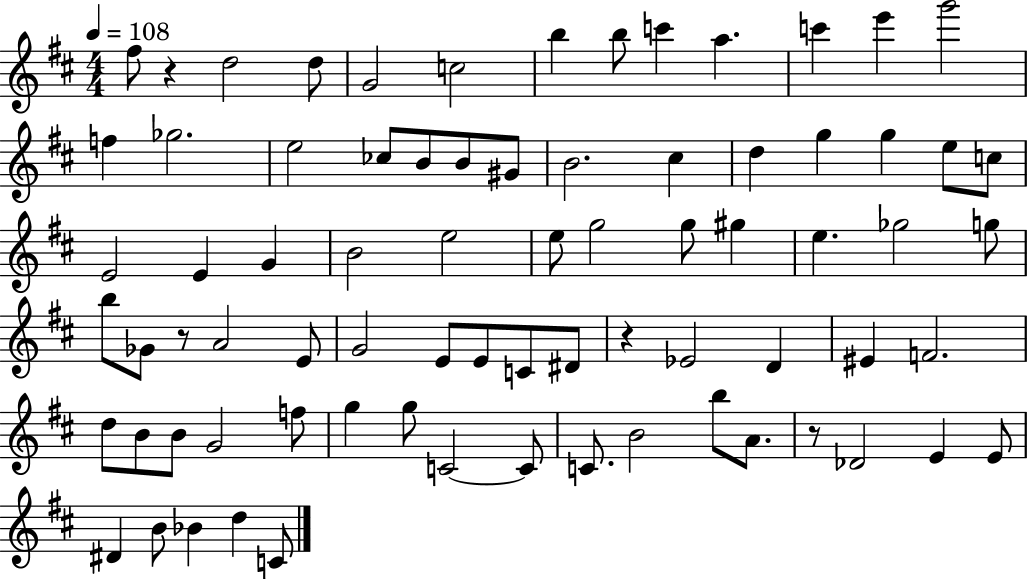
F#5/e R/q D5/h D5/e G4/h C5/h B5/q B5/e C6/q A5/q. C6/q E6/q G6/h F5/q Gb5/h. E5/h Cb5/e B4/e B4/e G#4/e B4/h. C#5/q D5/q G5/q G5/q E5/e C5/e E4/h E4/q G4/q B4/h E5/h E5/e G5/h G5/e G#5/q E5/q. Gb5/h G5/e B5/e Gb4/e R/e A4/h E4/e G4/h E4/e E4/e C4/e D#4/e R/q Eb4/h D4/q E#4/q F4/h. D5/e B4/e B4/e G4/h F5/e G5/q G5/e C4/h C4/e C4/e. B4/h B5/e A4/e. R/e Db4/h E4/q E4/e D#4/q B4/e Bb4/q D5/q C4/e